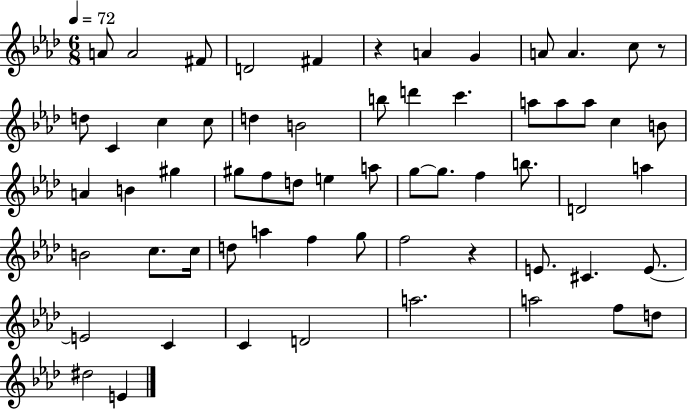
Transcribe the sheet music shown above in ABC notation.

X:1
T:
M:6/8
L:1/8
Q:1/4=72
K:Ab
=A =A4 ^F | =D4 ^F2 | z2 =A2 G2 | =A =A3 c z |
=d C2 c2 c | =d2 =B4 | =b =d'2 c'3 | =a =a =a c2 =B |
=A2 =B2 ^g2 | ^g f =d =e2 =a | g- g3/2 f2 =b3/2 | =D4 =a2 |
=B4 c3/2 c/2 | =d =a2 f2 g | f4 z2 | =E3/2 ^C3 =E3/2- |
=E4 C2 | C2 =D4 | =a6 | =a4 f =d |
^d4 =E2 |]